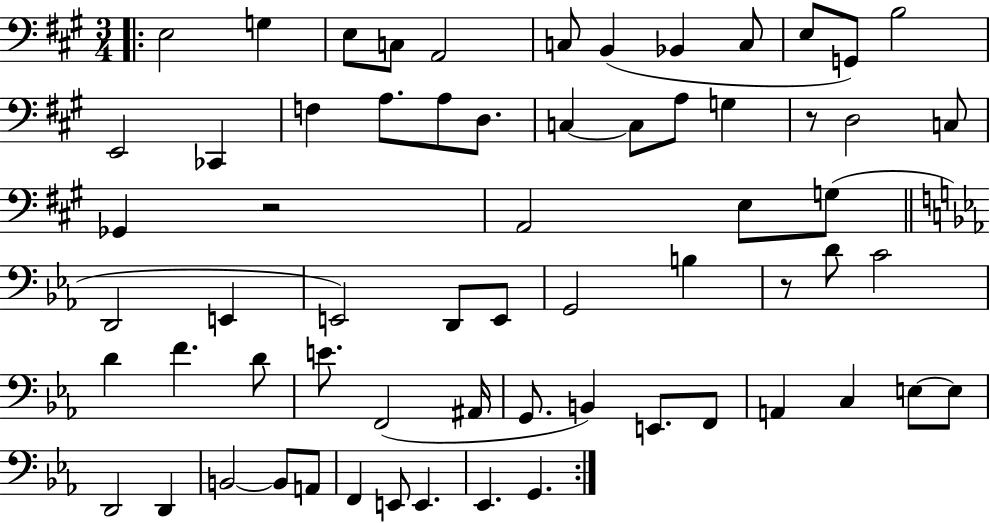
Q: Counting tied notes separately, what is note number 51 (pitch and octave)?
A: E3